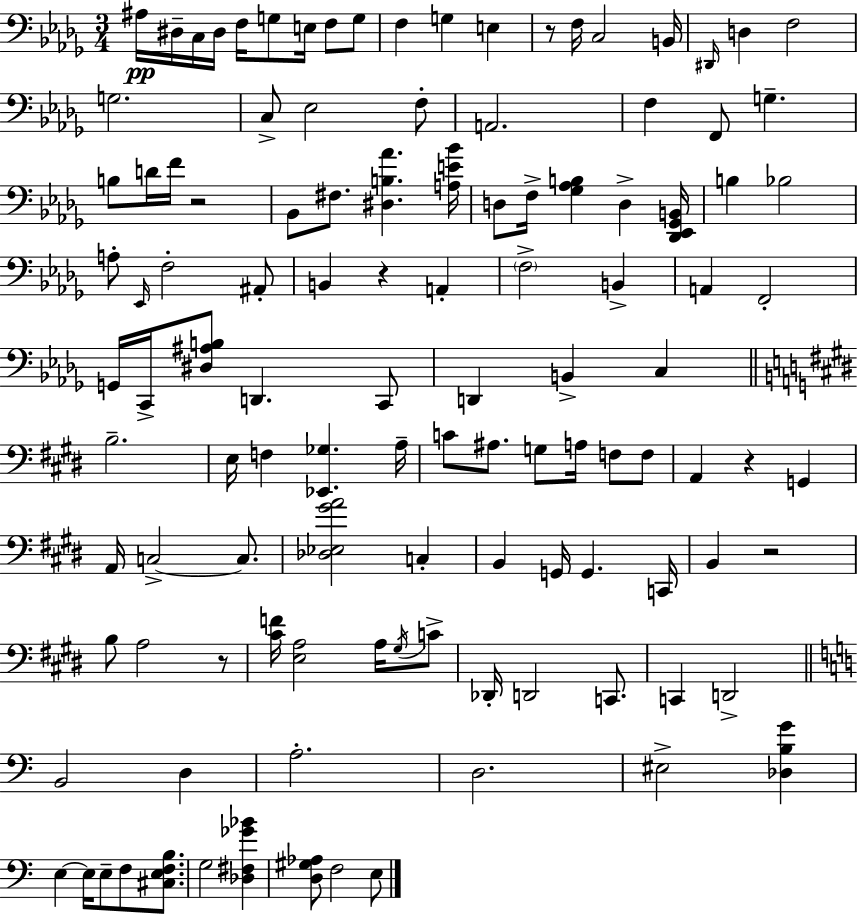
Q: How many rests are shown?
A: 6